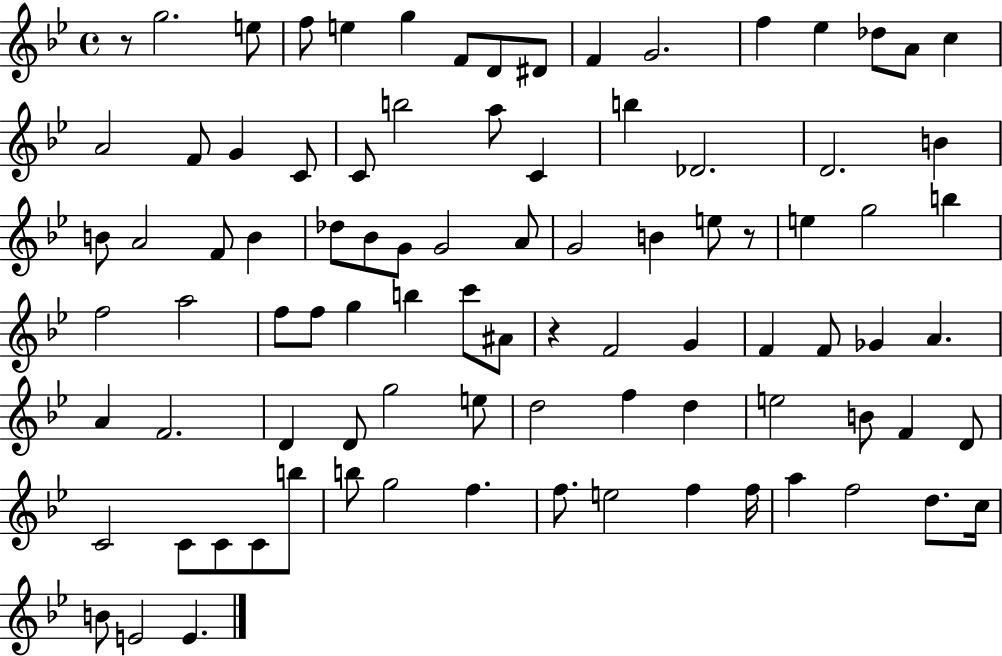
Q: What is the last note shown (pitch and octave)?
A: E4